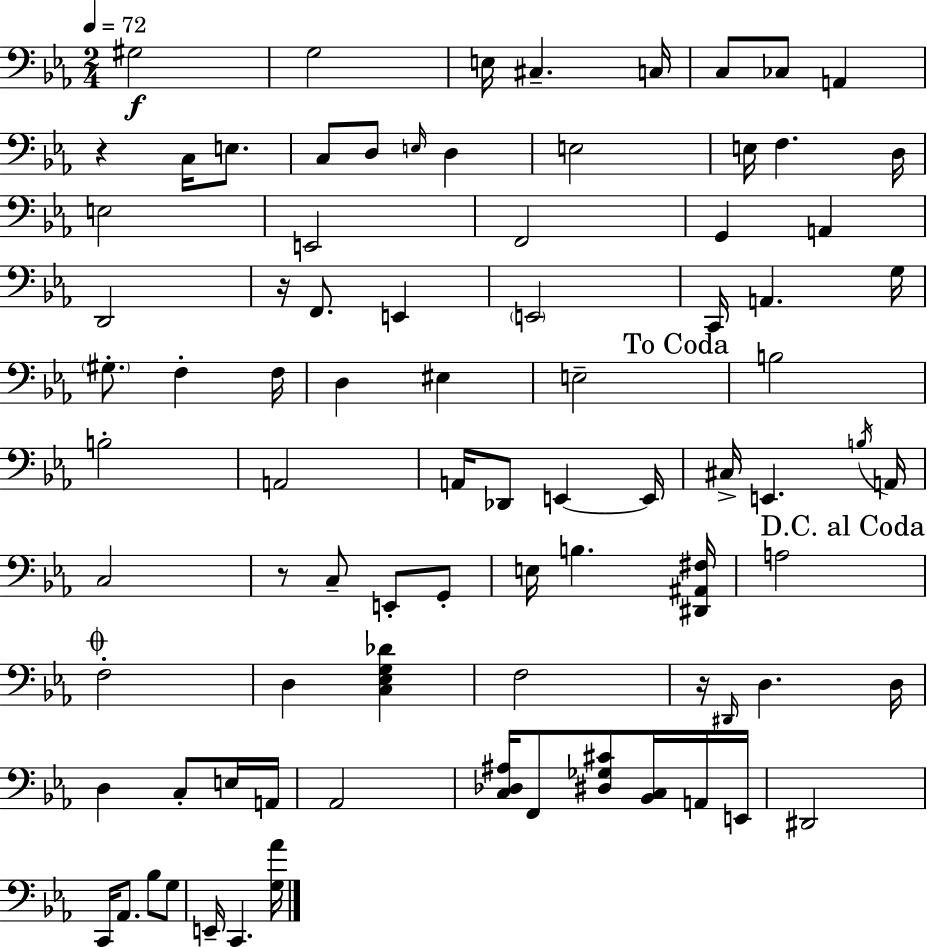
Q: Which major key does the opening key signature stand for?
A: Eb major